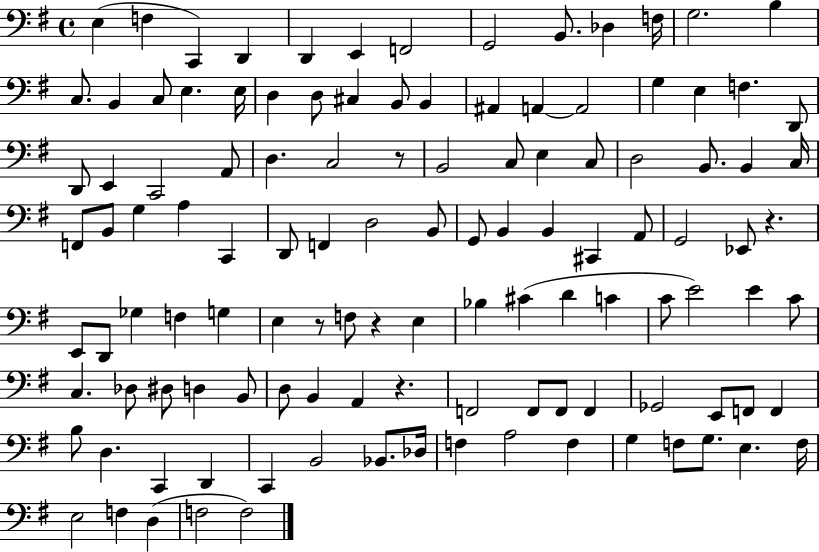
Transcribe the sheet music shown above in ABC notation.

X:1
T:
M:C
L:1/8
K:G clef=bass
(E,2 =F,2 C,,2) D,,2 | D,,2 E,,2 =F,,4 | G,,4 B,,3/2 _D,2 =F,/2 | G,6 B,2 |
C,3/2 B,,2 C, E,3 E,/2 | D,2 D, ^C,2 B,, B,,2 | ^A,,2 =A,,2- =A,,4 | G,2 E,2 =F,3 D,, |
D,, E,,2 C,,4 A,, | D,3 C,4 z | B,,4 C, E,2 C, | D,4 B,,3/2 B,,2 C,/2 |
=F,, B,, G,2 A,2 C,,2 | D,, =F,,2 D,4 B,, | G,, B,,2 B,,2 ^C,,2 A,, | G,,4 _E,, z3 |
E,, D,, _G,2 =F,2 =G,2 | E,2 z =F, z2 E,2 | _B,2 (^C2 D2 =C2 | C E4) E2 C |
C,3 _D, ^D, =D,2 B,, | D, B,,2 A,,2 z3 | =F,,4 =F,, =F,, =F,,2 | _G,,4 E,, =F,, =F,,2 |
B, D,3 C,,2 D,,2 | C,,2 B,,4 _B,,3/2 _D,/2 | =F,2 A,4 =F,2 | G,2 =F, G,3/2 E,3 =F,/2 |
E,4 =F,2 (D,2 | =F,4 =F,4) |]